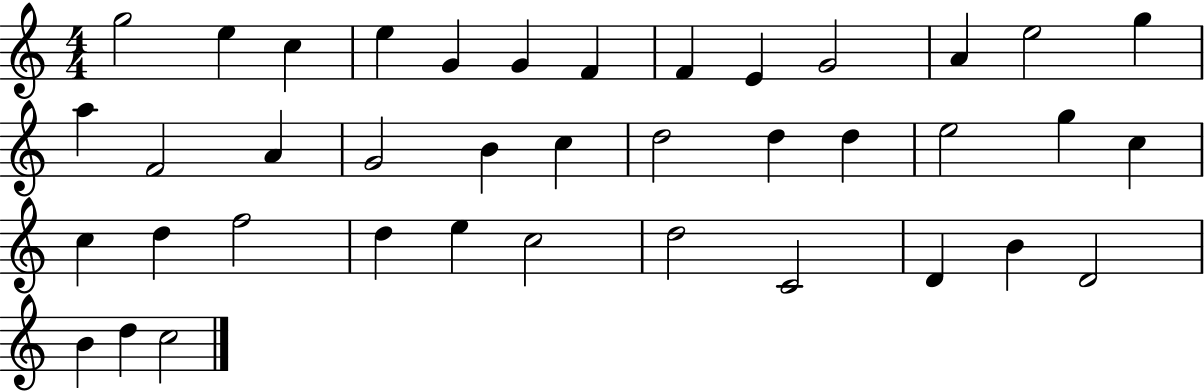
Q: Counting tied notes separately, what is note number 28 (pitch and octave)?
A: F5